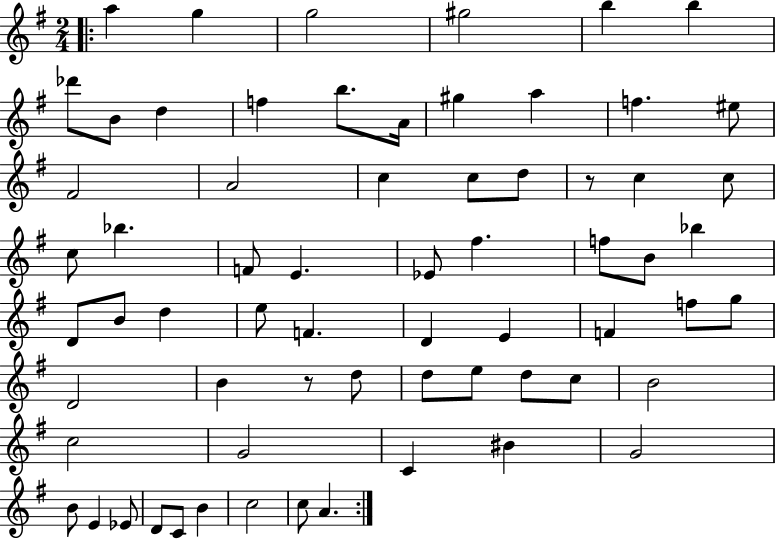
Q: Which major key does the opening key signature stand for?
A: G major